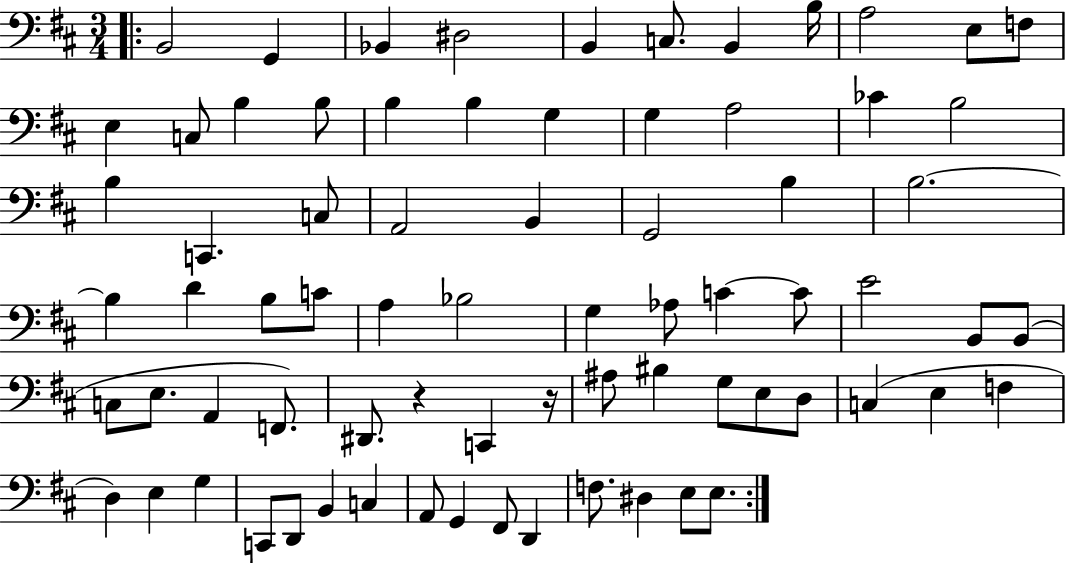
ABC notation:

X:1
T:
M:3/4
L:1/8
K:D clef=bass
|: B,,4 G,,2 | _B,,2 ^D,4 | B,,2 =C,3/2 B,,2 B,/2 | A,4 E, =F, |
E,2 =C, B,2 B, | B,2 B,2 G,2 | G,2 A,4 | _C2 B,4 |
B,2 =C,,3 =C, | A,,4 B,,2 | G,,4 B,2 | B,6- |
B,2 D2 B, =C | A,2 _B,4 | G,2 _A, =C2- =C | E4 B,, (B,, |
=C, E,3/2 A,,2 =F,,3/2) | ^D,,3/2 z2 =C,,2 z/2 | ^A, ^B,2 G, E, D, | (=C,2 E,2 =F,2 |
D,2) E,2 G,2 | =C,, D,, B,,2 =C,2 | A,, G,,2 F,, D,,2 | =F,3/2 ^D,2 E, E,3/2 :|